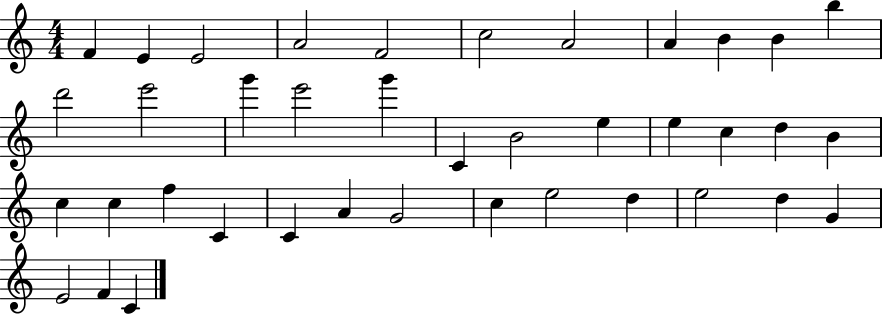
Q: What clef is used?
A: treble